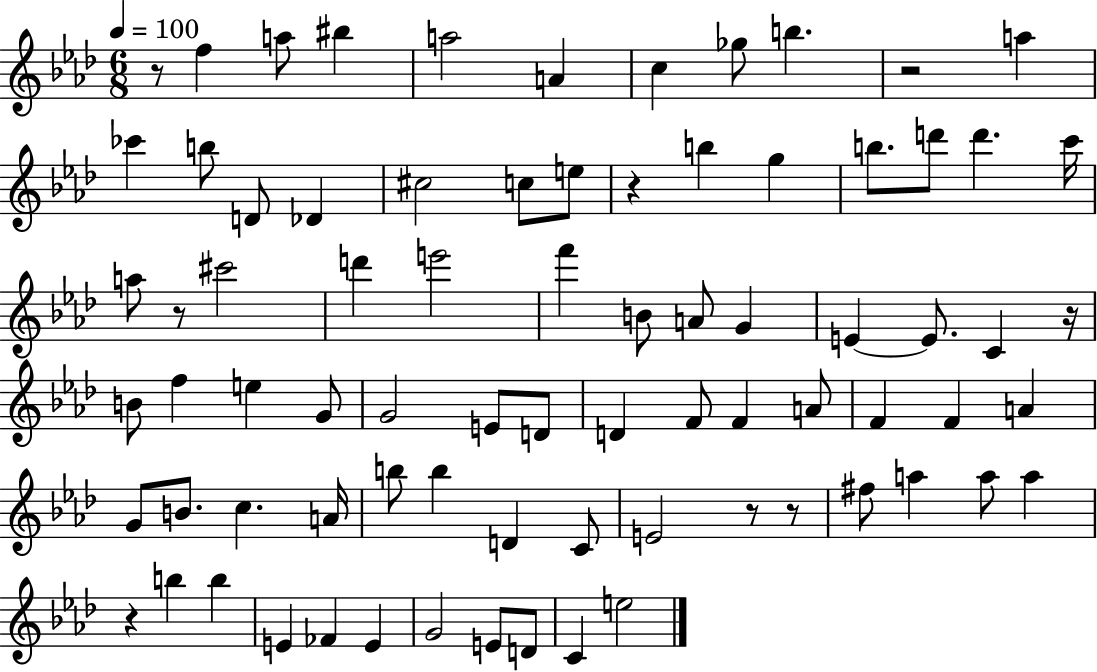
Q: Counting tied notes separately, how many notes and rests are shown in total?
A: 78